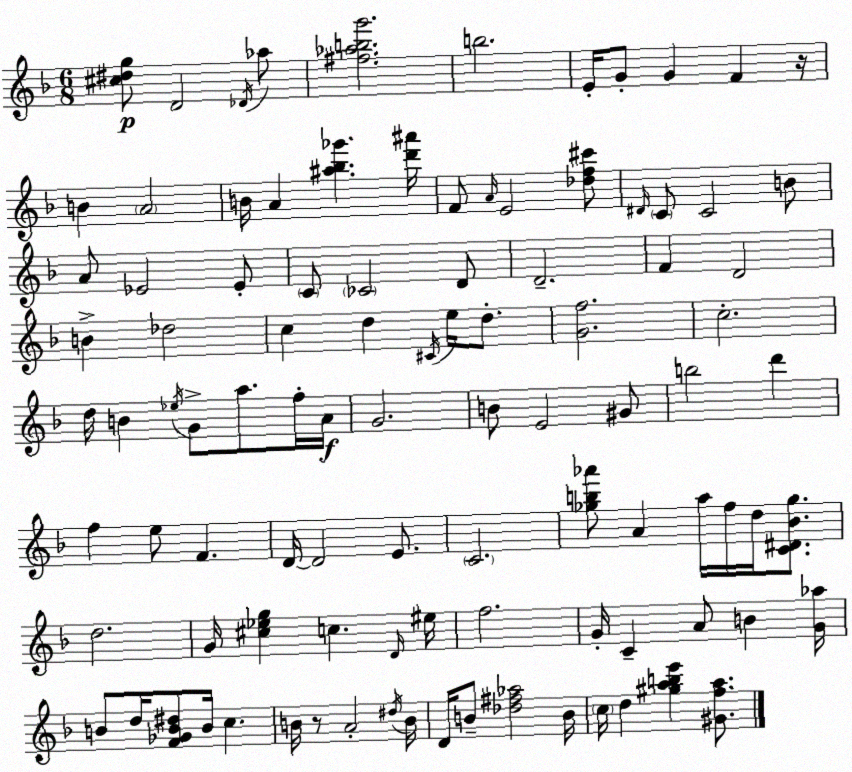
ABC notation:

X:1
T:
M:6/8
L:1/8
K:F
!p![^c^dg] =D4 {/_D/2} _a | [^f_a=bg']6 | =b6 | .E/2 .G G2 F2 z/2 |
=B2 A4 | =B/2 A2 [^a_b_g']3 [d'^a']/2 | F {A/2} E4 [_df^c'] | {^D/2} C C4 =B |
A _E4 ._E | C _C4 D | !tenuto!D6 | F2 D4 |
!accent!=B2 _d4 | c2 d2 {/^C/2} e/2 .d3/2 | [Gf]6 | .c6 |
d/2 =B2 {/_e/2} !accent!G a3/2 .f/2 !f!A/2 | G6 | =B E4 ^G | =b4 d'2 |
f2 e F3 | D/2- D4 E3/2 | C6 | [_g=b_a'] =A2 =a/2 f/2 d/2 [C^D_B_g]3/2 |
d6 | G/2 [^c_eg]2 =c3 {D/2} ^e/2 | f6 | .G/2 !tenuto!C2 A =B2 [G_a]/2 |
=B d/2 [F_G=B^d] =B/2 c3 | =B/2 z .A4 {/^d/2} =B/2 | D/2 !tenuto!=B [_d^f_a]4 =B/2 | c/2 d2 [^ga=be']2 [^Gfa]3/2 |]